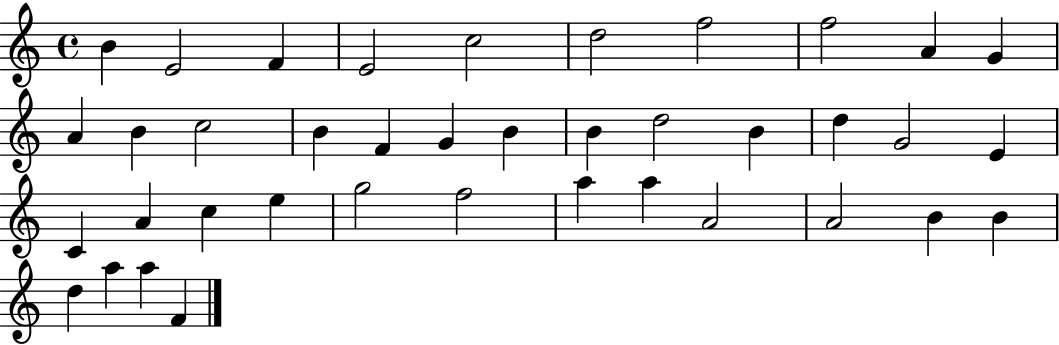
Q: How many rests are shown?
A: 0